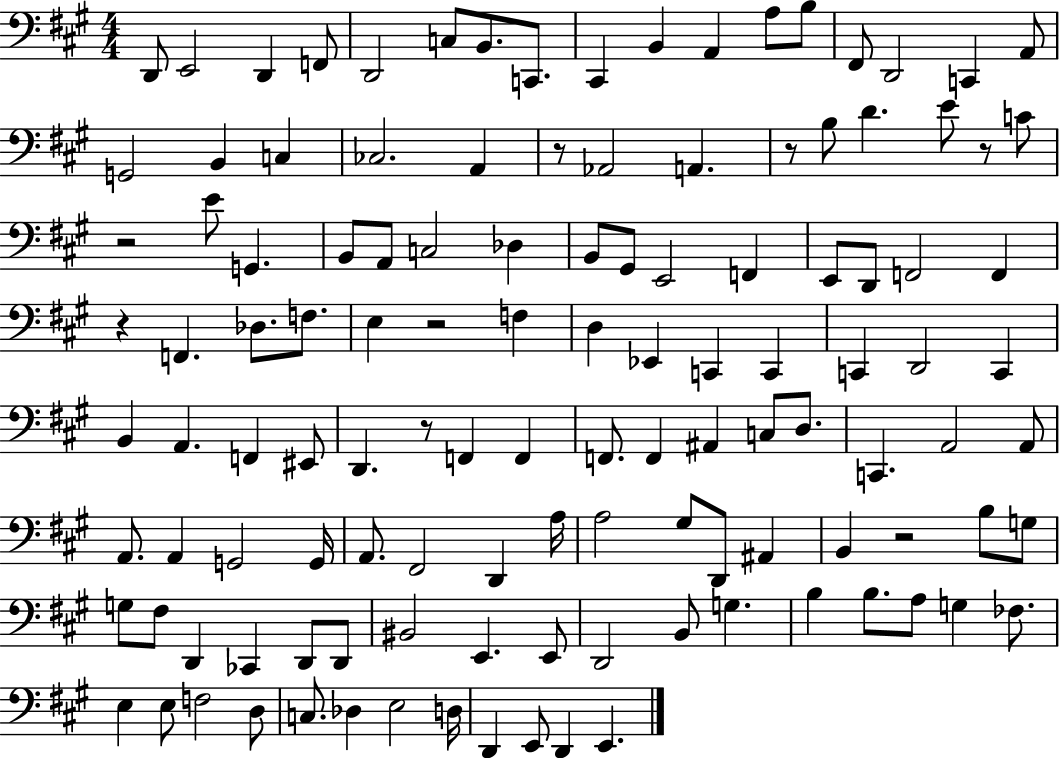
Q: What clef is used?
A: bass